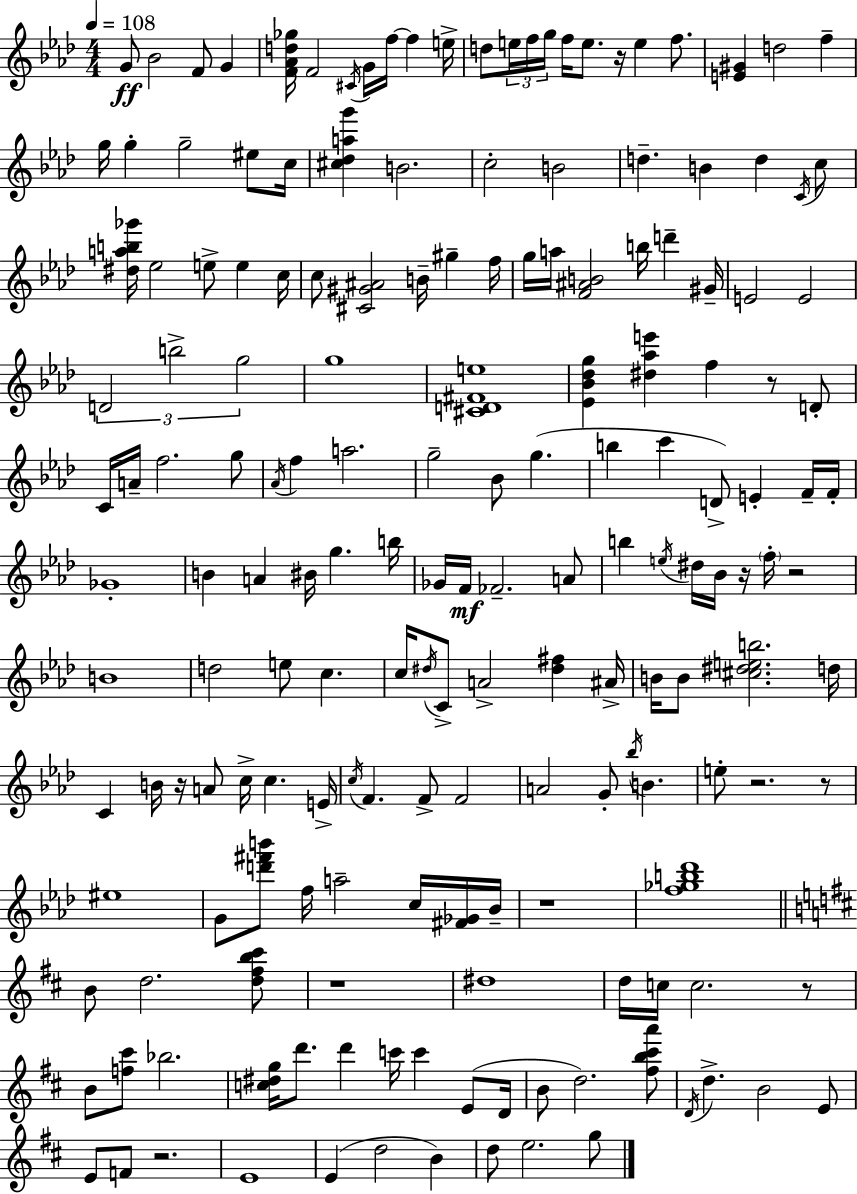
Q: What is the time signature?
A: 4/4